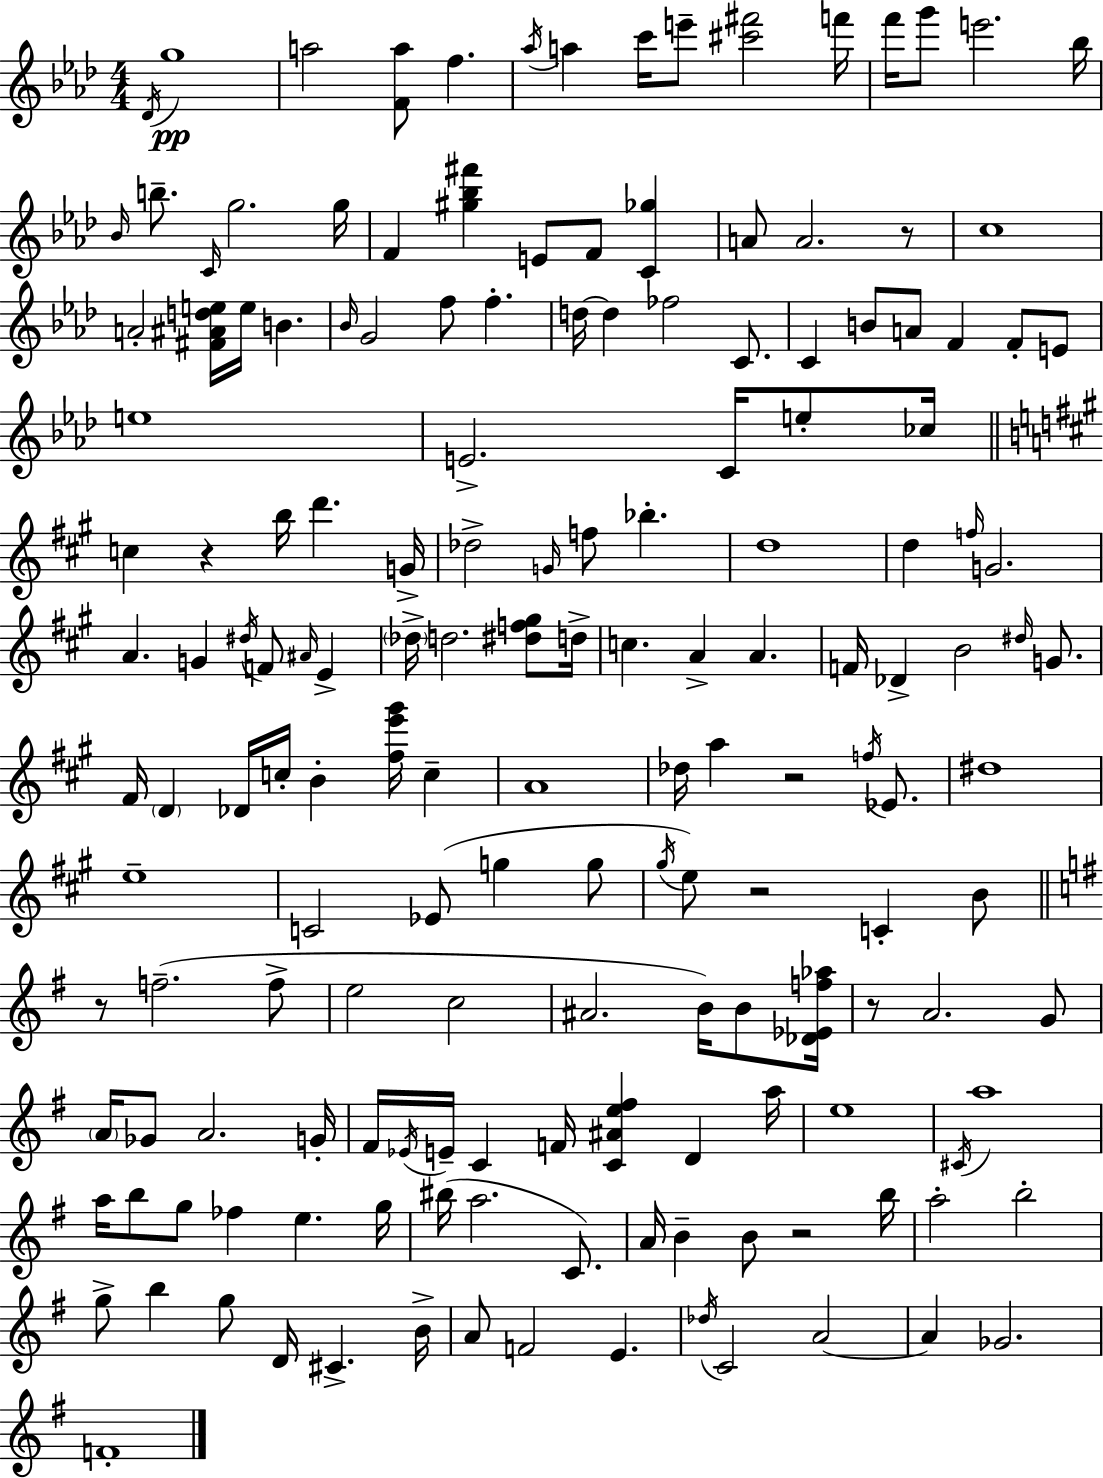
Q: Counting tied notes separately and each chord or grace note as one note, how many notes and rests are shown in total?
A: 165